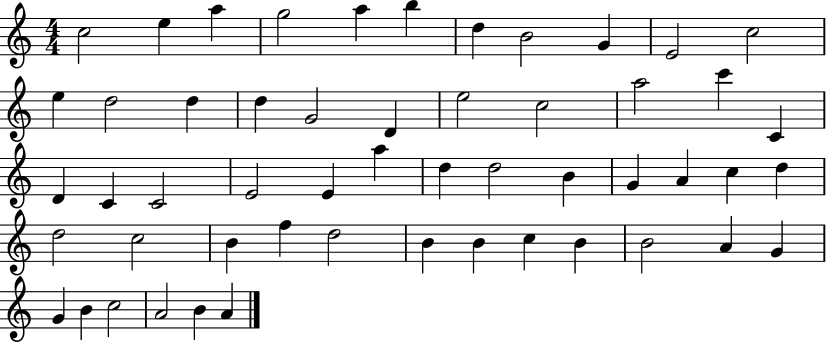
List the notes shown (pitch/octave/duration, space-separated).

C5/h E5/q A5/q G5/h A5/q B5/q D5/q B4/h G4/q E4/h C5/h E5/q D5/h D5/q D5/q G4/h D4/q E5/h C5/h A5/h C6/q C4/q D4/q C4/q C4/h E4/h E4/q A5/q D5/q D5/h B4/q G4/q A4/q C5/q D5/q D5/h C5/h B4/q F5/q D5/h B4/q B4/q C5/q B4/q B4/h A4/q G4/q G4/q B4/q C5/h A4/h B4/q A4/q